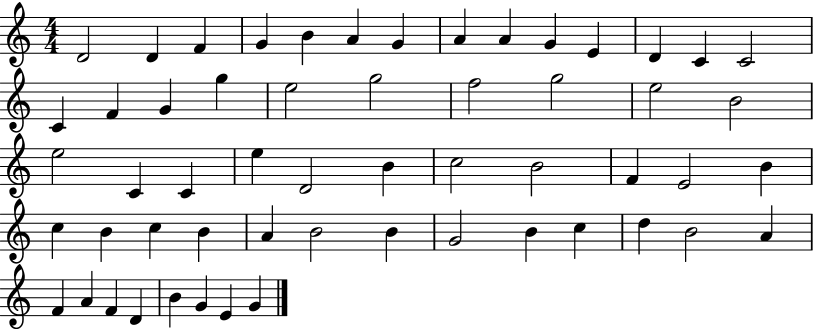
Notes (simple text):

D4/h D4/q F4/q G4/q B4/q A4/q G4/q A4/q A4/q G4/q E4/q D4/q C4/q C4/h C4/q F4/q G4/q G5/q E5/h G5/h F5/h G5/h E5/h B4/h E5/h C4/q C4/q E5/q D4/h B4/q C5/h B4/h F4/q E4/h B4/q C5/q B4/q C5/q B4/q A4/q B4/h B4/q G4/h B4/q C5/q D5/q B4/h A4/q F4/q A4/q F4/q D4/q B4/q G4/q E4/q G4/q